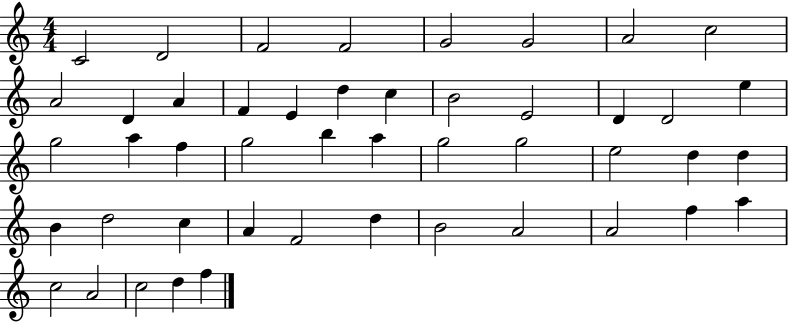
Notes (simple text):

C4/h D4/h F4/h F4/h G4/h G4/h A4/h C5/h A4/h D4/q A4/q F4/q E4/q D5/q C5/q B4/h E4/h D4/q D4/h E5/q G5/h A5/q F5/q G5/h B5/q A5/q G5/h G5/h E5/h D5/q D5/q B4/q D5/h C5/q A4/q F4/h D5/q B4/h A4/h A4/h F5/q A5/q C5/h A4/h C5/h D5/q F5/q